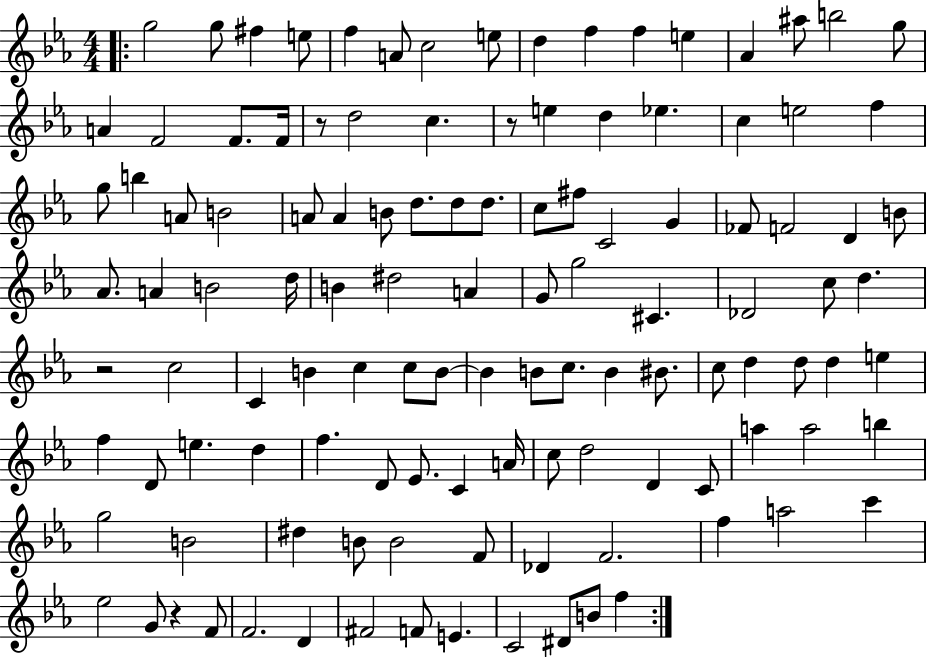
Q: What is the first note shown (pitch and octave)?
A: G5